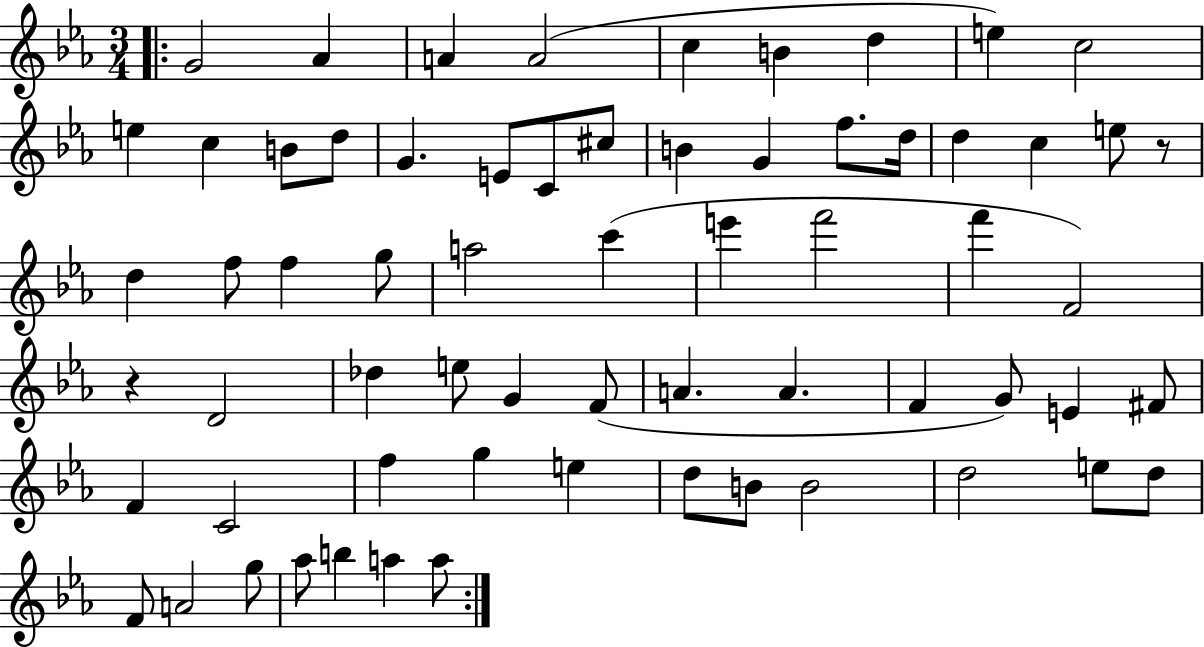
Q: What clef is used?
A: treble